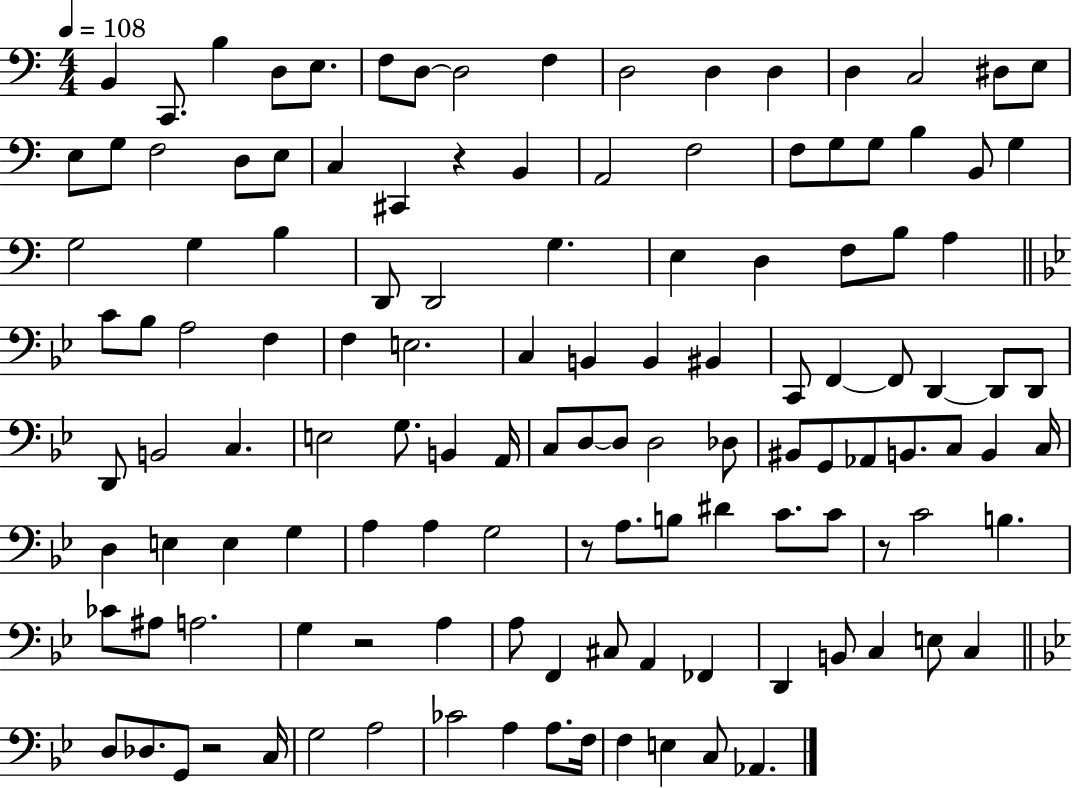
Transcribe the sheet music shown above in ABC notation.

X:1
T:
M:4/4
L:1/8
Q:1/4=108
K:C clef=bass
B,,2 C,,3/2 B,2 D, E,3/2 | F, D,- D,4 F,2 | D,4 D,2 D,2 | D,2 C,4 ^D, E, |
E, G, F,4 D, E, | C,2 ^C,,2 z2 B,,2 | A,,4 F,4 | F, G, G, B,2 B,, G,2 |
G,4 G,2 B,2 | D,, D,,4 G,3 | E,2 D,2 F, B, A,2 ||
K:Bb clef=bass
C B, A,4 F,2 | F,2 =E,6 | C,2 =B,,2 =B,,2 ^B,,2 | C,, F,,2- F,, D,,2- D,, D,, |
D,, =B,,4 C,3 | =E,4 G,3/2 =B,,2 A,,/2 | C, D,- D, D,4 _D, | ^B,, G,, _A,, =B,,3/2 C, =B,,2 C,/2 |
D,2 =E,2 =E,2 G,2 | A,2 A,2 G,4 | z A,3/2 =B, ^D2 C3/2 C | z C4 =B,3 |
_C ^A, =A,6 | G,2 z4 A,2 | A, F,,2 ^C, A,,2 _F,,2 | D,,2 =B,, C,2 =E, C,2 ||
K:Bb clef=bass
D, _D,3/2 G,, z4 C,/2 | G,4 A,4 | _C4 A,2 A,3/2 F,/2 | F,2 =E,2 C, _A,,3 |]